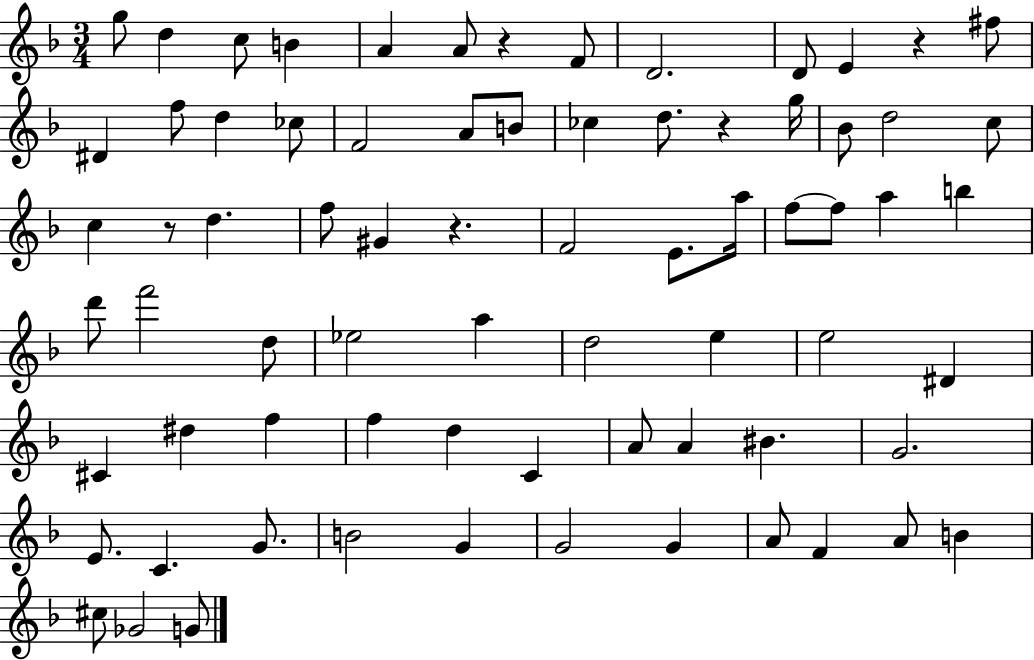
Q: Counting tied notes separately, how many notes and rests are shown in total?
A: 73